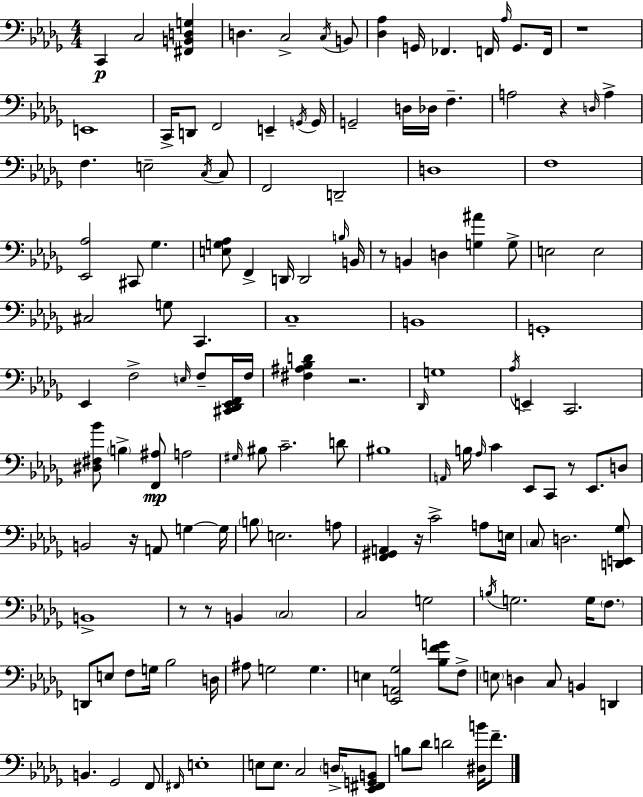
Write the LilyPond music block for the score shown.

{
  \clef bass
  \numericTimeSignature
  \time 4/4
  \key bes \minor
  c,4\p c2 <fis, b, d g>4 | d4. c2-> \acciaccatura { c16 } b,8 | <des aes>4 g,16 fes,4. f,16 \grace { aes16 } g,8. f,16 | r1 | \break e,1 | c,16-> d,8 f,2 e,4-- \acciaccatura { g,16 } g,16 | g,2-- d16 des16 f4.-- | a2 r4 \grace { d16 } a4-> | \break f4. e2-- \acciaccatura { c16 } c8 | f,2 d,2-- | d1 | f1 | \break <ees, aes>2 cis,8 ges4. | <e g aes>8 f,4-> d,16 d,2 \grace { b16 } b,16 | r8 b,4 d4 <g ais'>4 g8-> | e2 e2 | \break cis2 g8 c,4. | c1-- | b,1 | g,1-. | \break ees,4 f2-> \grace { e16 } f8-- <cis, des, ees, f,>16 f16 | <fis ais bes d'>4 r2. | \grace { des,16 } g1 | \acciaccatura { aes16 } e,4-- c,2. | \break <dis fis bes'>8 \parenthesize b4-> <f, ais>8\mp a2 | \grace { gis16 } bis8 c'2.-- d'8 | bis1 | \grace { a,16 } b16 \grace { aes16 } c'4 ees,8 c,8 r8 ees,8. d8 | \break b,2 r16 a,8 g4~ g16 | \parenthesize b8 e2. a8 | <f, gis, a,>4 r16 c'2-> a8 e16 | \parenthesize c8 d2. <d, e, ges>8 | \break b,1-> | r8 r8 b,4 \parenthesize c2 | c2 g2 | \acciaccatura { b16 } g2. g16 \parenthesize f8. | \break d,8 e8 f8 g16 bes2 d16 | ais8 g2 g4. | e4 <ees, a, ges>2 <bes f' g'>8 f8-> | \parenthesize e8 d4 c8 b,4 d,4 | \break b,4. ges,2 f,8 | \grace { fis,16 } e1-. | e8 e8. c2 \parenthesize d16-> <ees, fis, g, b,>8 | b8 des'8 d'2 <dis b'>16 f'8.-- | \break \bar "|."
}